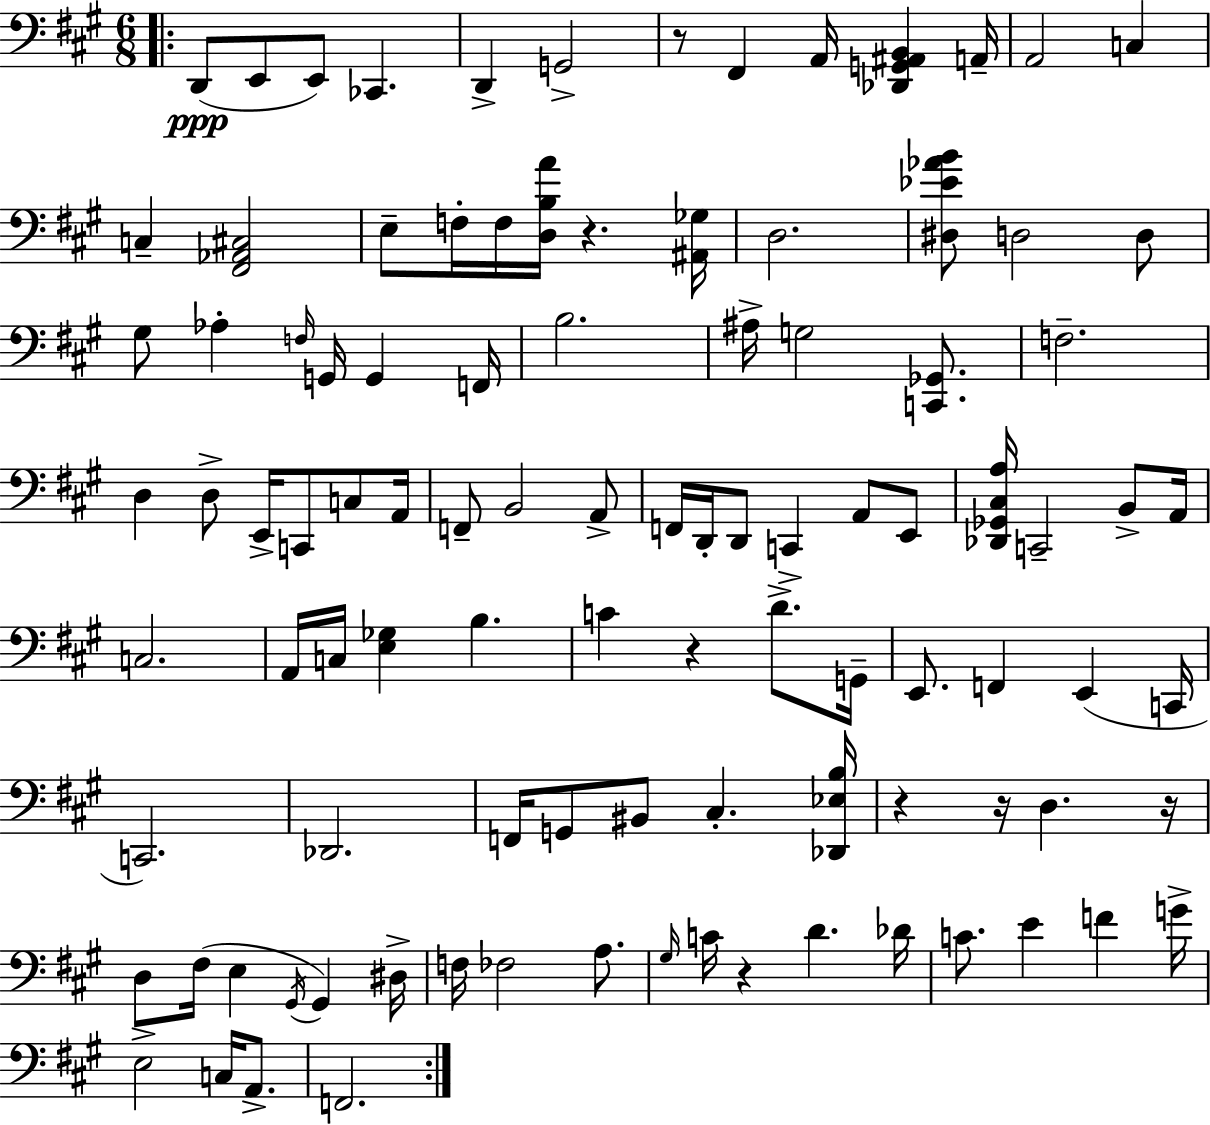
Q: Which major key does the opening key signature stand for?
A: A major